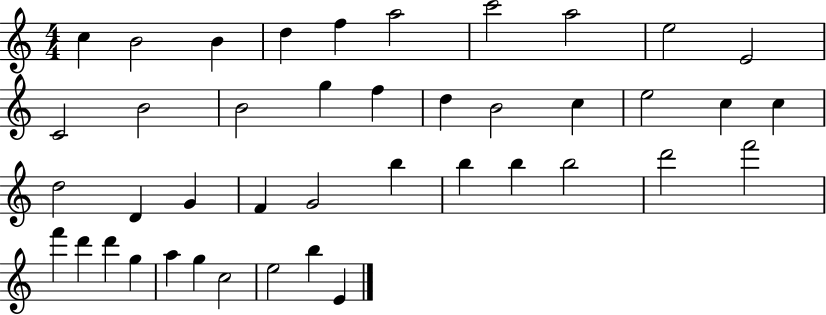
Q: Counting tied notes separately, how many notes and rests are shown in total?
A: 42